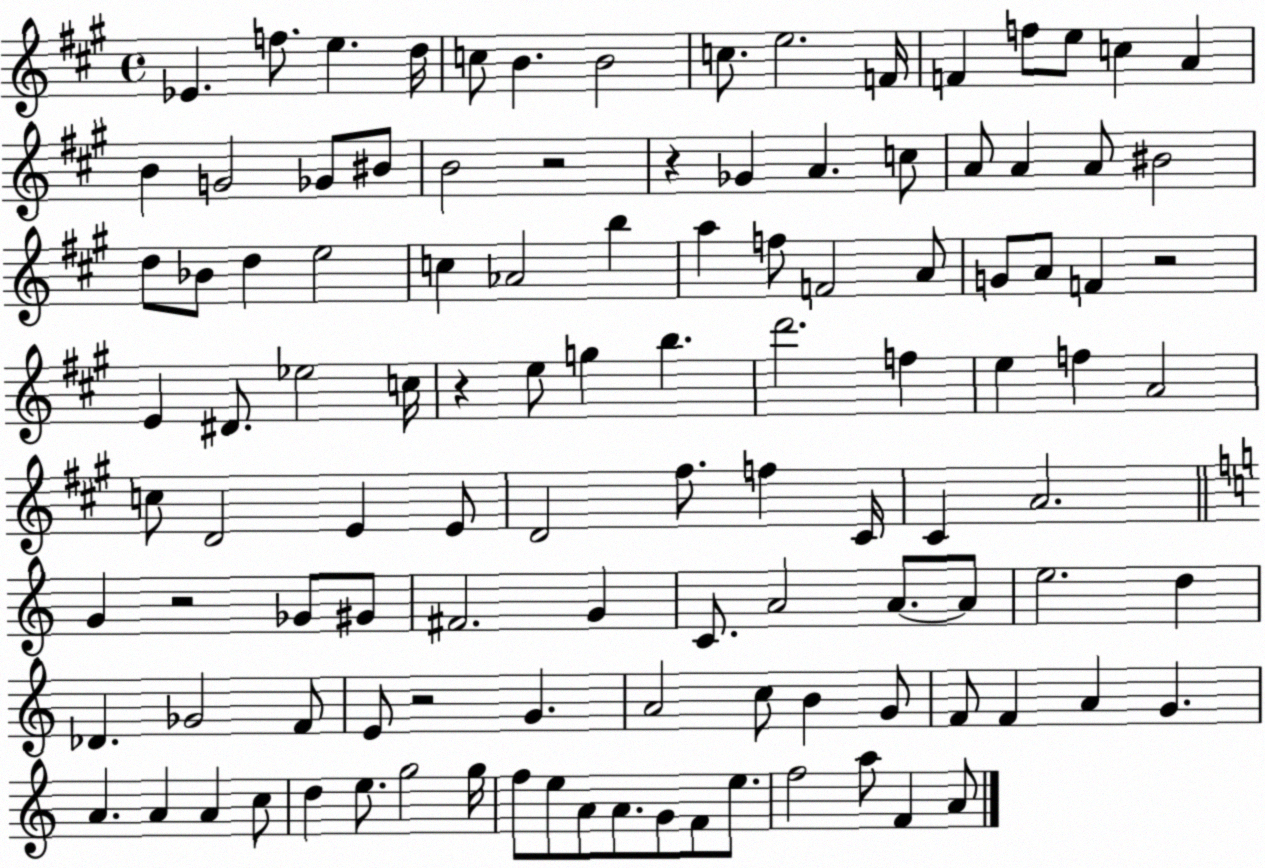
X:1
T:
M:C
L:1/8
K:A
_E3 =f3/2 =e3 d/2 | =c B3 B4 | =c3/2 e6 =F/2 | =F2 =f e =c2 A2 |
B2 =G4 _G ^B | B4 z4 | z2 _G2 A3 =c | A A2 A ^B4 |
d _B d2 e4 | =c2 _A4 b2 | a2 =f =F4 A | =G A =F2 z4 |
E2 ^D3/2 _e4 =c/2 | z2 e =g2 b3 | d'6 =f2 | e2 =f2 A4 |
=c D4 E2 E | D4 f3/2 =f2 C/2 | C2 A6 ||
K:C
G2 z4 _G ^G | ^F6 G2 | C3/2 A4 A3/2- A | e6 d2 |
_D3 _G4 F | E z4 G3 | A4 c B2 G | F F2 A2 G3 |
A3 A2 A2 c | d2 e3/2 g4 g/2 | f e A A3/2 G F e3/2 | f4 a F2 A |]